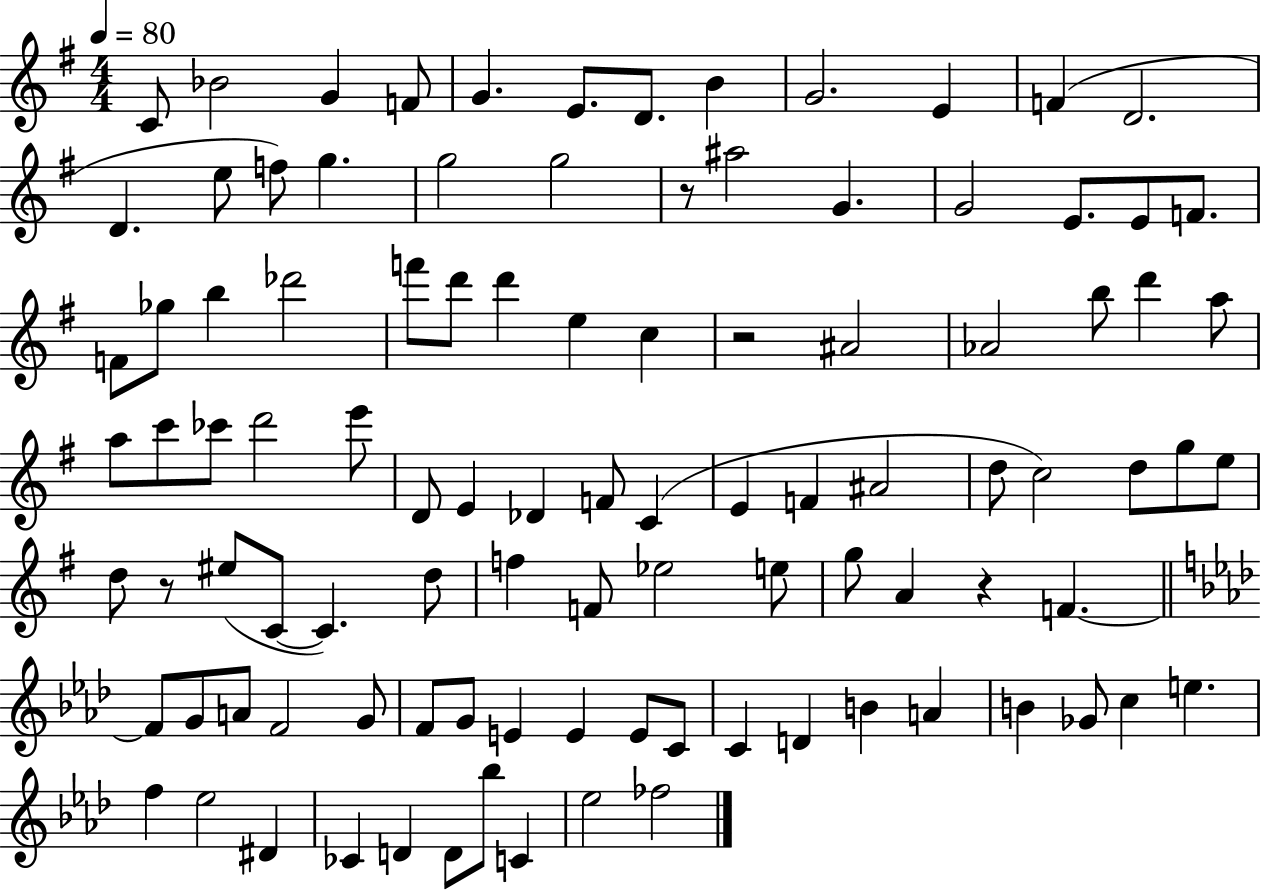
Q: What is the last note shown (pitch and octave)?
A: Fb5